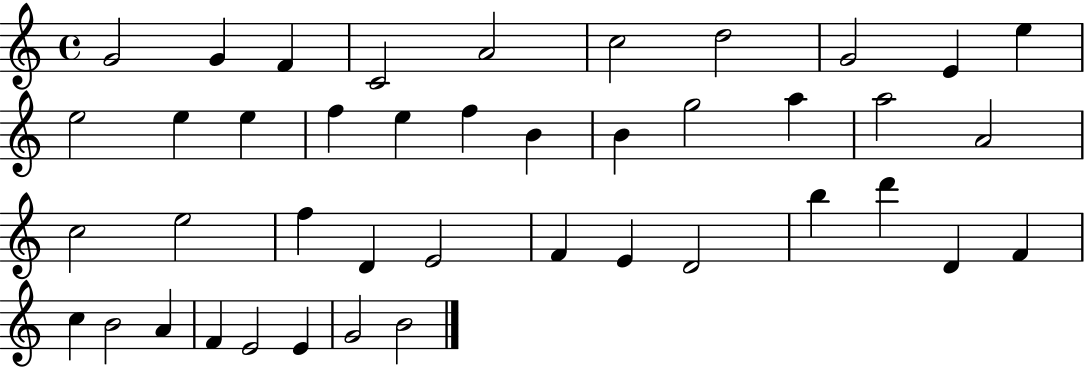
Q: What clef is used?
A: treble